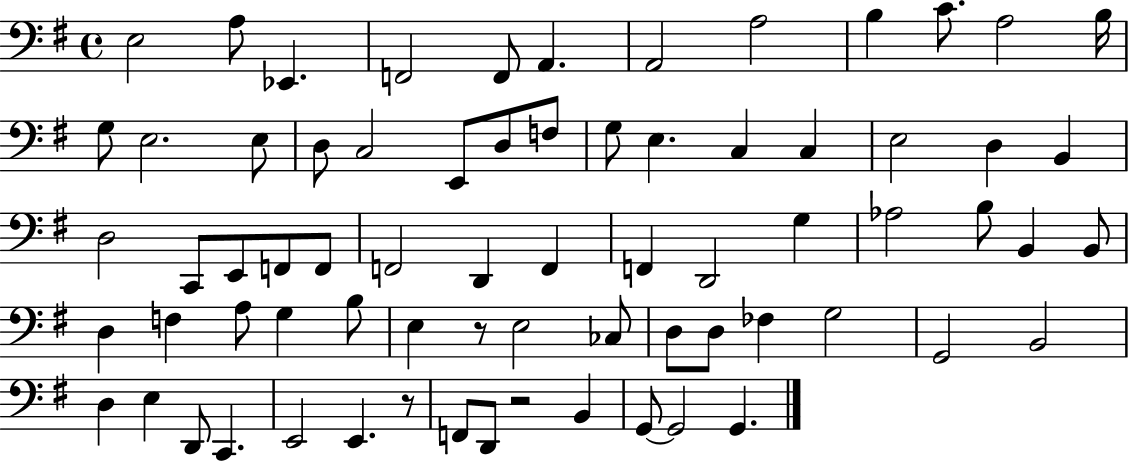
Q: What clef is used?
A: bass